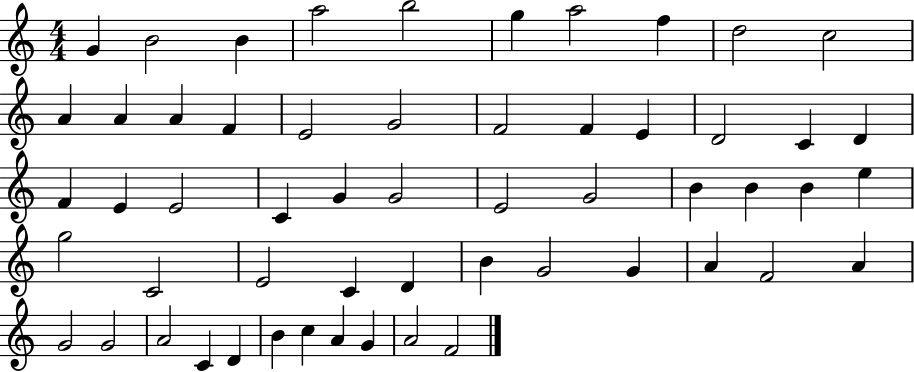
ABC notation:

X:1
T:
M:4/4
L:1/8
K:C
G2 B4 B2 | a4 b4 | g2 a4 f2 | d4 c4 |
A2 A2 A2 F2 | E4 G4 | F4 F2 E2 | D4 C2 D2 |
F2 E2 E4 | C2 G2 G4 | E4 G4 | B2 B2 B2 e2 |
g4 C4 | E4 C2 D2 | B2 G4 G2 | A2 F4 A2 |
G4 G4 | A4 C2 D2 | B2 c2 A2 G2 | A4 F4 |]